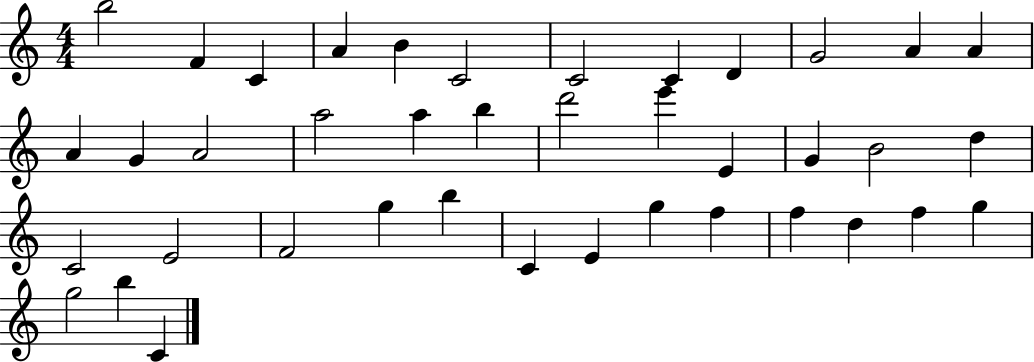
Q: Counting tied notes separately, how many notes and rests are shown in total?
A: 40